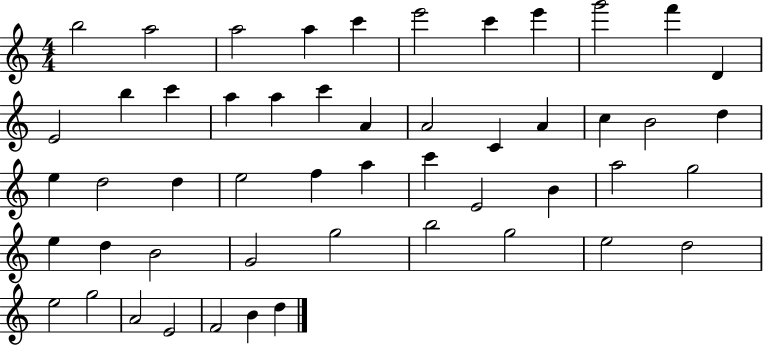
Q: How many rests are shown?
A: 0